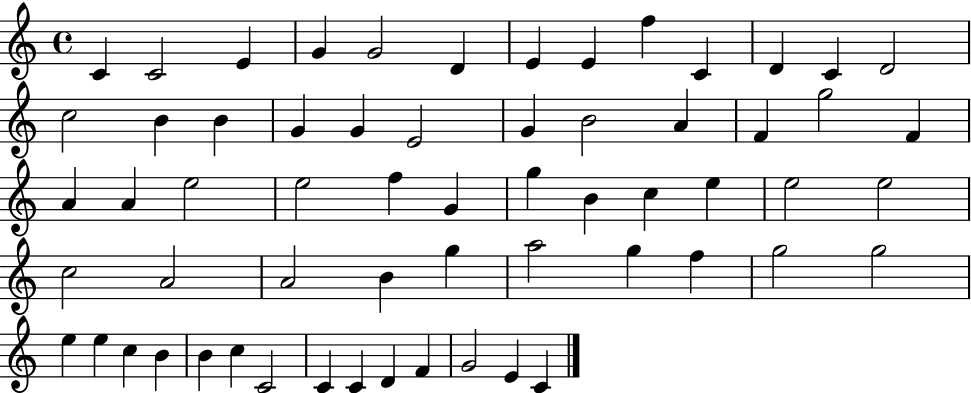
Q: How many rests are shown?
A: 0